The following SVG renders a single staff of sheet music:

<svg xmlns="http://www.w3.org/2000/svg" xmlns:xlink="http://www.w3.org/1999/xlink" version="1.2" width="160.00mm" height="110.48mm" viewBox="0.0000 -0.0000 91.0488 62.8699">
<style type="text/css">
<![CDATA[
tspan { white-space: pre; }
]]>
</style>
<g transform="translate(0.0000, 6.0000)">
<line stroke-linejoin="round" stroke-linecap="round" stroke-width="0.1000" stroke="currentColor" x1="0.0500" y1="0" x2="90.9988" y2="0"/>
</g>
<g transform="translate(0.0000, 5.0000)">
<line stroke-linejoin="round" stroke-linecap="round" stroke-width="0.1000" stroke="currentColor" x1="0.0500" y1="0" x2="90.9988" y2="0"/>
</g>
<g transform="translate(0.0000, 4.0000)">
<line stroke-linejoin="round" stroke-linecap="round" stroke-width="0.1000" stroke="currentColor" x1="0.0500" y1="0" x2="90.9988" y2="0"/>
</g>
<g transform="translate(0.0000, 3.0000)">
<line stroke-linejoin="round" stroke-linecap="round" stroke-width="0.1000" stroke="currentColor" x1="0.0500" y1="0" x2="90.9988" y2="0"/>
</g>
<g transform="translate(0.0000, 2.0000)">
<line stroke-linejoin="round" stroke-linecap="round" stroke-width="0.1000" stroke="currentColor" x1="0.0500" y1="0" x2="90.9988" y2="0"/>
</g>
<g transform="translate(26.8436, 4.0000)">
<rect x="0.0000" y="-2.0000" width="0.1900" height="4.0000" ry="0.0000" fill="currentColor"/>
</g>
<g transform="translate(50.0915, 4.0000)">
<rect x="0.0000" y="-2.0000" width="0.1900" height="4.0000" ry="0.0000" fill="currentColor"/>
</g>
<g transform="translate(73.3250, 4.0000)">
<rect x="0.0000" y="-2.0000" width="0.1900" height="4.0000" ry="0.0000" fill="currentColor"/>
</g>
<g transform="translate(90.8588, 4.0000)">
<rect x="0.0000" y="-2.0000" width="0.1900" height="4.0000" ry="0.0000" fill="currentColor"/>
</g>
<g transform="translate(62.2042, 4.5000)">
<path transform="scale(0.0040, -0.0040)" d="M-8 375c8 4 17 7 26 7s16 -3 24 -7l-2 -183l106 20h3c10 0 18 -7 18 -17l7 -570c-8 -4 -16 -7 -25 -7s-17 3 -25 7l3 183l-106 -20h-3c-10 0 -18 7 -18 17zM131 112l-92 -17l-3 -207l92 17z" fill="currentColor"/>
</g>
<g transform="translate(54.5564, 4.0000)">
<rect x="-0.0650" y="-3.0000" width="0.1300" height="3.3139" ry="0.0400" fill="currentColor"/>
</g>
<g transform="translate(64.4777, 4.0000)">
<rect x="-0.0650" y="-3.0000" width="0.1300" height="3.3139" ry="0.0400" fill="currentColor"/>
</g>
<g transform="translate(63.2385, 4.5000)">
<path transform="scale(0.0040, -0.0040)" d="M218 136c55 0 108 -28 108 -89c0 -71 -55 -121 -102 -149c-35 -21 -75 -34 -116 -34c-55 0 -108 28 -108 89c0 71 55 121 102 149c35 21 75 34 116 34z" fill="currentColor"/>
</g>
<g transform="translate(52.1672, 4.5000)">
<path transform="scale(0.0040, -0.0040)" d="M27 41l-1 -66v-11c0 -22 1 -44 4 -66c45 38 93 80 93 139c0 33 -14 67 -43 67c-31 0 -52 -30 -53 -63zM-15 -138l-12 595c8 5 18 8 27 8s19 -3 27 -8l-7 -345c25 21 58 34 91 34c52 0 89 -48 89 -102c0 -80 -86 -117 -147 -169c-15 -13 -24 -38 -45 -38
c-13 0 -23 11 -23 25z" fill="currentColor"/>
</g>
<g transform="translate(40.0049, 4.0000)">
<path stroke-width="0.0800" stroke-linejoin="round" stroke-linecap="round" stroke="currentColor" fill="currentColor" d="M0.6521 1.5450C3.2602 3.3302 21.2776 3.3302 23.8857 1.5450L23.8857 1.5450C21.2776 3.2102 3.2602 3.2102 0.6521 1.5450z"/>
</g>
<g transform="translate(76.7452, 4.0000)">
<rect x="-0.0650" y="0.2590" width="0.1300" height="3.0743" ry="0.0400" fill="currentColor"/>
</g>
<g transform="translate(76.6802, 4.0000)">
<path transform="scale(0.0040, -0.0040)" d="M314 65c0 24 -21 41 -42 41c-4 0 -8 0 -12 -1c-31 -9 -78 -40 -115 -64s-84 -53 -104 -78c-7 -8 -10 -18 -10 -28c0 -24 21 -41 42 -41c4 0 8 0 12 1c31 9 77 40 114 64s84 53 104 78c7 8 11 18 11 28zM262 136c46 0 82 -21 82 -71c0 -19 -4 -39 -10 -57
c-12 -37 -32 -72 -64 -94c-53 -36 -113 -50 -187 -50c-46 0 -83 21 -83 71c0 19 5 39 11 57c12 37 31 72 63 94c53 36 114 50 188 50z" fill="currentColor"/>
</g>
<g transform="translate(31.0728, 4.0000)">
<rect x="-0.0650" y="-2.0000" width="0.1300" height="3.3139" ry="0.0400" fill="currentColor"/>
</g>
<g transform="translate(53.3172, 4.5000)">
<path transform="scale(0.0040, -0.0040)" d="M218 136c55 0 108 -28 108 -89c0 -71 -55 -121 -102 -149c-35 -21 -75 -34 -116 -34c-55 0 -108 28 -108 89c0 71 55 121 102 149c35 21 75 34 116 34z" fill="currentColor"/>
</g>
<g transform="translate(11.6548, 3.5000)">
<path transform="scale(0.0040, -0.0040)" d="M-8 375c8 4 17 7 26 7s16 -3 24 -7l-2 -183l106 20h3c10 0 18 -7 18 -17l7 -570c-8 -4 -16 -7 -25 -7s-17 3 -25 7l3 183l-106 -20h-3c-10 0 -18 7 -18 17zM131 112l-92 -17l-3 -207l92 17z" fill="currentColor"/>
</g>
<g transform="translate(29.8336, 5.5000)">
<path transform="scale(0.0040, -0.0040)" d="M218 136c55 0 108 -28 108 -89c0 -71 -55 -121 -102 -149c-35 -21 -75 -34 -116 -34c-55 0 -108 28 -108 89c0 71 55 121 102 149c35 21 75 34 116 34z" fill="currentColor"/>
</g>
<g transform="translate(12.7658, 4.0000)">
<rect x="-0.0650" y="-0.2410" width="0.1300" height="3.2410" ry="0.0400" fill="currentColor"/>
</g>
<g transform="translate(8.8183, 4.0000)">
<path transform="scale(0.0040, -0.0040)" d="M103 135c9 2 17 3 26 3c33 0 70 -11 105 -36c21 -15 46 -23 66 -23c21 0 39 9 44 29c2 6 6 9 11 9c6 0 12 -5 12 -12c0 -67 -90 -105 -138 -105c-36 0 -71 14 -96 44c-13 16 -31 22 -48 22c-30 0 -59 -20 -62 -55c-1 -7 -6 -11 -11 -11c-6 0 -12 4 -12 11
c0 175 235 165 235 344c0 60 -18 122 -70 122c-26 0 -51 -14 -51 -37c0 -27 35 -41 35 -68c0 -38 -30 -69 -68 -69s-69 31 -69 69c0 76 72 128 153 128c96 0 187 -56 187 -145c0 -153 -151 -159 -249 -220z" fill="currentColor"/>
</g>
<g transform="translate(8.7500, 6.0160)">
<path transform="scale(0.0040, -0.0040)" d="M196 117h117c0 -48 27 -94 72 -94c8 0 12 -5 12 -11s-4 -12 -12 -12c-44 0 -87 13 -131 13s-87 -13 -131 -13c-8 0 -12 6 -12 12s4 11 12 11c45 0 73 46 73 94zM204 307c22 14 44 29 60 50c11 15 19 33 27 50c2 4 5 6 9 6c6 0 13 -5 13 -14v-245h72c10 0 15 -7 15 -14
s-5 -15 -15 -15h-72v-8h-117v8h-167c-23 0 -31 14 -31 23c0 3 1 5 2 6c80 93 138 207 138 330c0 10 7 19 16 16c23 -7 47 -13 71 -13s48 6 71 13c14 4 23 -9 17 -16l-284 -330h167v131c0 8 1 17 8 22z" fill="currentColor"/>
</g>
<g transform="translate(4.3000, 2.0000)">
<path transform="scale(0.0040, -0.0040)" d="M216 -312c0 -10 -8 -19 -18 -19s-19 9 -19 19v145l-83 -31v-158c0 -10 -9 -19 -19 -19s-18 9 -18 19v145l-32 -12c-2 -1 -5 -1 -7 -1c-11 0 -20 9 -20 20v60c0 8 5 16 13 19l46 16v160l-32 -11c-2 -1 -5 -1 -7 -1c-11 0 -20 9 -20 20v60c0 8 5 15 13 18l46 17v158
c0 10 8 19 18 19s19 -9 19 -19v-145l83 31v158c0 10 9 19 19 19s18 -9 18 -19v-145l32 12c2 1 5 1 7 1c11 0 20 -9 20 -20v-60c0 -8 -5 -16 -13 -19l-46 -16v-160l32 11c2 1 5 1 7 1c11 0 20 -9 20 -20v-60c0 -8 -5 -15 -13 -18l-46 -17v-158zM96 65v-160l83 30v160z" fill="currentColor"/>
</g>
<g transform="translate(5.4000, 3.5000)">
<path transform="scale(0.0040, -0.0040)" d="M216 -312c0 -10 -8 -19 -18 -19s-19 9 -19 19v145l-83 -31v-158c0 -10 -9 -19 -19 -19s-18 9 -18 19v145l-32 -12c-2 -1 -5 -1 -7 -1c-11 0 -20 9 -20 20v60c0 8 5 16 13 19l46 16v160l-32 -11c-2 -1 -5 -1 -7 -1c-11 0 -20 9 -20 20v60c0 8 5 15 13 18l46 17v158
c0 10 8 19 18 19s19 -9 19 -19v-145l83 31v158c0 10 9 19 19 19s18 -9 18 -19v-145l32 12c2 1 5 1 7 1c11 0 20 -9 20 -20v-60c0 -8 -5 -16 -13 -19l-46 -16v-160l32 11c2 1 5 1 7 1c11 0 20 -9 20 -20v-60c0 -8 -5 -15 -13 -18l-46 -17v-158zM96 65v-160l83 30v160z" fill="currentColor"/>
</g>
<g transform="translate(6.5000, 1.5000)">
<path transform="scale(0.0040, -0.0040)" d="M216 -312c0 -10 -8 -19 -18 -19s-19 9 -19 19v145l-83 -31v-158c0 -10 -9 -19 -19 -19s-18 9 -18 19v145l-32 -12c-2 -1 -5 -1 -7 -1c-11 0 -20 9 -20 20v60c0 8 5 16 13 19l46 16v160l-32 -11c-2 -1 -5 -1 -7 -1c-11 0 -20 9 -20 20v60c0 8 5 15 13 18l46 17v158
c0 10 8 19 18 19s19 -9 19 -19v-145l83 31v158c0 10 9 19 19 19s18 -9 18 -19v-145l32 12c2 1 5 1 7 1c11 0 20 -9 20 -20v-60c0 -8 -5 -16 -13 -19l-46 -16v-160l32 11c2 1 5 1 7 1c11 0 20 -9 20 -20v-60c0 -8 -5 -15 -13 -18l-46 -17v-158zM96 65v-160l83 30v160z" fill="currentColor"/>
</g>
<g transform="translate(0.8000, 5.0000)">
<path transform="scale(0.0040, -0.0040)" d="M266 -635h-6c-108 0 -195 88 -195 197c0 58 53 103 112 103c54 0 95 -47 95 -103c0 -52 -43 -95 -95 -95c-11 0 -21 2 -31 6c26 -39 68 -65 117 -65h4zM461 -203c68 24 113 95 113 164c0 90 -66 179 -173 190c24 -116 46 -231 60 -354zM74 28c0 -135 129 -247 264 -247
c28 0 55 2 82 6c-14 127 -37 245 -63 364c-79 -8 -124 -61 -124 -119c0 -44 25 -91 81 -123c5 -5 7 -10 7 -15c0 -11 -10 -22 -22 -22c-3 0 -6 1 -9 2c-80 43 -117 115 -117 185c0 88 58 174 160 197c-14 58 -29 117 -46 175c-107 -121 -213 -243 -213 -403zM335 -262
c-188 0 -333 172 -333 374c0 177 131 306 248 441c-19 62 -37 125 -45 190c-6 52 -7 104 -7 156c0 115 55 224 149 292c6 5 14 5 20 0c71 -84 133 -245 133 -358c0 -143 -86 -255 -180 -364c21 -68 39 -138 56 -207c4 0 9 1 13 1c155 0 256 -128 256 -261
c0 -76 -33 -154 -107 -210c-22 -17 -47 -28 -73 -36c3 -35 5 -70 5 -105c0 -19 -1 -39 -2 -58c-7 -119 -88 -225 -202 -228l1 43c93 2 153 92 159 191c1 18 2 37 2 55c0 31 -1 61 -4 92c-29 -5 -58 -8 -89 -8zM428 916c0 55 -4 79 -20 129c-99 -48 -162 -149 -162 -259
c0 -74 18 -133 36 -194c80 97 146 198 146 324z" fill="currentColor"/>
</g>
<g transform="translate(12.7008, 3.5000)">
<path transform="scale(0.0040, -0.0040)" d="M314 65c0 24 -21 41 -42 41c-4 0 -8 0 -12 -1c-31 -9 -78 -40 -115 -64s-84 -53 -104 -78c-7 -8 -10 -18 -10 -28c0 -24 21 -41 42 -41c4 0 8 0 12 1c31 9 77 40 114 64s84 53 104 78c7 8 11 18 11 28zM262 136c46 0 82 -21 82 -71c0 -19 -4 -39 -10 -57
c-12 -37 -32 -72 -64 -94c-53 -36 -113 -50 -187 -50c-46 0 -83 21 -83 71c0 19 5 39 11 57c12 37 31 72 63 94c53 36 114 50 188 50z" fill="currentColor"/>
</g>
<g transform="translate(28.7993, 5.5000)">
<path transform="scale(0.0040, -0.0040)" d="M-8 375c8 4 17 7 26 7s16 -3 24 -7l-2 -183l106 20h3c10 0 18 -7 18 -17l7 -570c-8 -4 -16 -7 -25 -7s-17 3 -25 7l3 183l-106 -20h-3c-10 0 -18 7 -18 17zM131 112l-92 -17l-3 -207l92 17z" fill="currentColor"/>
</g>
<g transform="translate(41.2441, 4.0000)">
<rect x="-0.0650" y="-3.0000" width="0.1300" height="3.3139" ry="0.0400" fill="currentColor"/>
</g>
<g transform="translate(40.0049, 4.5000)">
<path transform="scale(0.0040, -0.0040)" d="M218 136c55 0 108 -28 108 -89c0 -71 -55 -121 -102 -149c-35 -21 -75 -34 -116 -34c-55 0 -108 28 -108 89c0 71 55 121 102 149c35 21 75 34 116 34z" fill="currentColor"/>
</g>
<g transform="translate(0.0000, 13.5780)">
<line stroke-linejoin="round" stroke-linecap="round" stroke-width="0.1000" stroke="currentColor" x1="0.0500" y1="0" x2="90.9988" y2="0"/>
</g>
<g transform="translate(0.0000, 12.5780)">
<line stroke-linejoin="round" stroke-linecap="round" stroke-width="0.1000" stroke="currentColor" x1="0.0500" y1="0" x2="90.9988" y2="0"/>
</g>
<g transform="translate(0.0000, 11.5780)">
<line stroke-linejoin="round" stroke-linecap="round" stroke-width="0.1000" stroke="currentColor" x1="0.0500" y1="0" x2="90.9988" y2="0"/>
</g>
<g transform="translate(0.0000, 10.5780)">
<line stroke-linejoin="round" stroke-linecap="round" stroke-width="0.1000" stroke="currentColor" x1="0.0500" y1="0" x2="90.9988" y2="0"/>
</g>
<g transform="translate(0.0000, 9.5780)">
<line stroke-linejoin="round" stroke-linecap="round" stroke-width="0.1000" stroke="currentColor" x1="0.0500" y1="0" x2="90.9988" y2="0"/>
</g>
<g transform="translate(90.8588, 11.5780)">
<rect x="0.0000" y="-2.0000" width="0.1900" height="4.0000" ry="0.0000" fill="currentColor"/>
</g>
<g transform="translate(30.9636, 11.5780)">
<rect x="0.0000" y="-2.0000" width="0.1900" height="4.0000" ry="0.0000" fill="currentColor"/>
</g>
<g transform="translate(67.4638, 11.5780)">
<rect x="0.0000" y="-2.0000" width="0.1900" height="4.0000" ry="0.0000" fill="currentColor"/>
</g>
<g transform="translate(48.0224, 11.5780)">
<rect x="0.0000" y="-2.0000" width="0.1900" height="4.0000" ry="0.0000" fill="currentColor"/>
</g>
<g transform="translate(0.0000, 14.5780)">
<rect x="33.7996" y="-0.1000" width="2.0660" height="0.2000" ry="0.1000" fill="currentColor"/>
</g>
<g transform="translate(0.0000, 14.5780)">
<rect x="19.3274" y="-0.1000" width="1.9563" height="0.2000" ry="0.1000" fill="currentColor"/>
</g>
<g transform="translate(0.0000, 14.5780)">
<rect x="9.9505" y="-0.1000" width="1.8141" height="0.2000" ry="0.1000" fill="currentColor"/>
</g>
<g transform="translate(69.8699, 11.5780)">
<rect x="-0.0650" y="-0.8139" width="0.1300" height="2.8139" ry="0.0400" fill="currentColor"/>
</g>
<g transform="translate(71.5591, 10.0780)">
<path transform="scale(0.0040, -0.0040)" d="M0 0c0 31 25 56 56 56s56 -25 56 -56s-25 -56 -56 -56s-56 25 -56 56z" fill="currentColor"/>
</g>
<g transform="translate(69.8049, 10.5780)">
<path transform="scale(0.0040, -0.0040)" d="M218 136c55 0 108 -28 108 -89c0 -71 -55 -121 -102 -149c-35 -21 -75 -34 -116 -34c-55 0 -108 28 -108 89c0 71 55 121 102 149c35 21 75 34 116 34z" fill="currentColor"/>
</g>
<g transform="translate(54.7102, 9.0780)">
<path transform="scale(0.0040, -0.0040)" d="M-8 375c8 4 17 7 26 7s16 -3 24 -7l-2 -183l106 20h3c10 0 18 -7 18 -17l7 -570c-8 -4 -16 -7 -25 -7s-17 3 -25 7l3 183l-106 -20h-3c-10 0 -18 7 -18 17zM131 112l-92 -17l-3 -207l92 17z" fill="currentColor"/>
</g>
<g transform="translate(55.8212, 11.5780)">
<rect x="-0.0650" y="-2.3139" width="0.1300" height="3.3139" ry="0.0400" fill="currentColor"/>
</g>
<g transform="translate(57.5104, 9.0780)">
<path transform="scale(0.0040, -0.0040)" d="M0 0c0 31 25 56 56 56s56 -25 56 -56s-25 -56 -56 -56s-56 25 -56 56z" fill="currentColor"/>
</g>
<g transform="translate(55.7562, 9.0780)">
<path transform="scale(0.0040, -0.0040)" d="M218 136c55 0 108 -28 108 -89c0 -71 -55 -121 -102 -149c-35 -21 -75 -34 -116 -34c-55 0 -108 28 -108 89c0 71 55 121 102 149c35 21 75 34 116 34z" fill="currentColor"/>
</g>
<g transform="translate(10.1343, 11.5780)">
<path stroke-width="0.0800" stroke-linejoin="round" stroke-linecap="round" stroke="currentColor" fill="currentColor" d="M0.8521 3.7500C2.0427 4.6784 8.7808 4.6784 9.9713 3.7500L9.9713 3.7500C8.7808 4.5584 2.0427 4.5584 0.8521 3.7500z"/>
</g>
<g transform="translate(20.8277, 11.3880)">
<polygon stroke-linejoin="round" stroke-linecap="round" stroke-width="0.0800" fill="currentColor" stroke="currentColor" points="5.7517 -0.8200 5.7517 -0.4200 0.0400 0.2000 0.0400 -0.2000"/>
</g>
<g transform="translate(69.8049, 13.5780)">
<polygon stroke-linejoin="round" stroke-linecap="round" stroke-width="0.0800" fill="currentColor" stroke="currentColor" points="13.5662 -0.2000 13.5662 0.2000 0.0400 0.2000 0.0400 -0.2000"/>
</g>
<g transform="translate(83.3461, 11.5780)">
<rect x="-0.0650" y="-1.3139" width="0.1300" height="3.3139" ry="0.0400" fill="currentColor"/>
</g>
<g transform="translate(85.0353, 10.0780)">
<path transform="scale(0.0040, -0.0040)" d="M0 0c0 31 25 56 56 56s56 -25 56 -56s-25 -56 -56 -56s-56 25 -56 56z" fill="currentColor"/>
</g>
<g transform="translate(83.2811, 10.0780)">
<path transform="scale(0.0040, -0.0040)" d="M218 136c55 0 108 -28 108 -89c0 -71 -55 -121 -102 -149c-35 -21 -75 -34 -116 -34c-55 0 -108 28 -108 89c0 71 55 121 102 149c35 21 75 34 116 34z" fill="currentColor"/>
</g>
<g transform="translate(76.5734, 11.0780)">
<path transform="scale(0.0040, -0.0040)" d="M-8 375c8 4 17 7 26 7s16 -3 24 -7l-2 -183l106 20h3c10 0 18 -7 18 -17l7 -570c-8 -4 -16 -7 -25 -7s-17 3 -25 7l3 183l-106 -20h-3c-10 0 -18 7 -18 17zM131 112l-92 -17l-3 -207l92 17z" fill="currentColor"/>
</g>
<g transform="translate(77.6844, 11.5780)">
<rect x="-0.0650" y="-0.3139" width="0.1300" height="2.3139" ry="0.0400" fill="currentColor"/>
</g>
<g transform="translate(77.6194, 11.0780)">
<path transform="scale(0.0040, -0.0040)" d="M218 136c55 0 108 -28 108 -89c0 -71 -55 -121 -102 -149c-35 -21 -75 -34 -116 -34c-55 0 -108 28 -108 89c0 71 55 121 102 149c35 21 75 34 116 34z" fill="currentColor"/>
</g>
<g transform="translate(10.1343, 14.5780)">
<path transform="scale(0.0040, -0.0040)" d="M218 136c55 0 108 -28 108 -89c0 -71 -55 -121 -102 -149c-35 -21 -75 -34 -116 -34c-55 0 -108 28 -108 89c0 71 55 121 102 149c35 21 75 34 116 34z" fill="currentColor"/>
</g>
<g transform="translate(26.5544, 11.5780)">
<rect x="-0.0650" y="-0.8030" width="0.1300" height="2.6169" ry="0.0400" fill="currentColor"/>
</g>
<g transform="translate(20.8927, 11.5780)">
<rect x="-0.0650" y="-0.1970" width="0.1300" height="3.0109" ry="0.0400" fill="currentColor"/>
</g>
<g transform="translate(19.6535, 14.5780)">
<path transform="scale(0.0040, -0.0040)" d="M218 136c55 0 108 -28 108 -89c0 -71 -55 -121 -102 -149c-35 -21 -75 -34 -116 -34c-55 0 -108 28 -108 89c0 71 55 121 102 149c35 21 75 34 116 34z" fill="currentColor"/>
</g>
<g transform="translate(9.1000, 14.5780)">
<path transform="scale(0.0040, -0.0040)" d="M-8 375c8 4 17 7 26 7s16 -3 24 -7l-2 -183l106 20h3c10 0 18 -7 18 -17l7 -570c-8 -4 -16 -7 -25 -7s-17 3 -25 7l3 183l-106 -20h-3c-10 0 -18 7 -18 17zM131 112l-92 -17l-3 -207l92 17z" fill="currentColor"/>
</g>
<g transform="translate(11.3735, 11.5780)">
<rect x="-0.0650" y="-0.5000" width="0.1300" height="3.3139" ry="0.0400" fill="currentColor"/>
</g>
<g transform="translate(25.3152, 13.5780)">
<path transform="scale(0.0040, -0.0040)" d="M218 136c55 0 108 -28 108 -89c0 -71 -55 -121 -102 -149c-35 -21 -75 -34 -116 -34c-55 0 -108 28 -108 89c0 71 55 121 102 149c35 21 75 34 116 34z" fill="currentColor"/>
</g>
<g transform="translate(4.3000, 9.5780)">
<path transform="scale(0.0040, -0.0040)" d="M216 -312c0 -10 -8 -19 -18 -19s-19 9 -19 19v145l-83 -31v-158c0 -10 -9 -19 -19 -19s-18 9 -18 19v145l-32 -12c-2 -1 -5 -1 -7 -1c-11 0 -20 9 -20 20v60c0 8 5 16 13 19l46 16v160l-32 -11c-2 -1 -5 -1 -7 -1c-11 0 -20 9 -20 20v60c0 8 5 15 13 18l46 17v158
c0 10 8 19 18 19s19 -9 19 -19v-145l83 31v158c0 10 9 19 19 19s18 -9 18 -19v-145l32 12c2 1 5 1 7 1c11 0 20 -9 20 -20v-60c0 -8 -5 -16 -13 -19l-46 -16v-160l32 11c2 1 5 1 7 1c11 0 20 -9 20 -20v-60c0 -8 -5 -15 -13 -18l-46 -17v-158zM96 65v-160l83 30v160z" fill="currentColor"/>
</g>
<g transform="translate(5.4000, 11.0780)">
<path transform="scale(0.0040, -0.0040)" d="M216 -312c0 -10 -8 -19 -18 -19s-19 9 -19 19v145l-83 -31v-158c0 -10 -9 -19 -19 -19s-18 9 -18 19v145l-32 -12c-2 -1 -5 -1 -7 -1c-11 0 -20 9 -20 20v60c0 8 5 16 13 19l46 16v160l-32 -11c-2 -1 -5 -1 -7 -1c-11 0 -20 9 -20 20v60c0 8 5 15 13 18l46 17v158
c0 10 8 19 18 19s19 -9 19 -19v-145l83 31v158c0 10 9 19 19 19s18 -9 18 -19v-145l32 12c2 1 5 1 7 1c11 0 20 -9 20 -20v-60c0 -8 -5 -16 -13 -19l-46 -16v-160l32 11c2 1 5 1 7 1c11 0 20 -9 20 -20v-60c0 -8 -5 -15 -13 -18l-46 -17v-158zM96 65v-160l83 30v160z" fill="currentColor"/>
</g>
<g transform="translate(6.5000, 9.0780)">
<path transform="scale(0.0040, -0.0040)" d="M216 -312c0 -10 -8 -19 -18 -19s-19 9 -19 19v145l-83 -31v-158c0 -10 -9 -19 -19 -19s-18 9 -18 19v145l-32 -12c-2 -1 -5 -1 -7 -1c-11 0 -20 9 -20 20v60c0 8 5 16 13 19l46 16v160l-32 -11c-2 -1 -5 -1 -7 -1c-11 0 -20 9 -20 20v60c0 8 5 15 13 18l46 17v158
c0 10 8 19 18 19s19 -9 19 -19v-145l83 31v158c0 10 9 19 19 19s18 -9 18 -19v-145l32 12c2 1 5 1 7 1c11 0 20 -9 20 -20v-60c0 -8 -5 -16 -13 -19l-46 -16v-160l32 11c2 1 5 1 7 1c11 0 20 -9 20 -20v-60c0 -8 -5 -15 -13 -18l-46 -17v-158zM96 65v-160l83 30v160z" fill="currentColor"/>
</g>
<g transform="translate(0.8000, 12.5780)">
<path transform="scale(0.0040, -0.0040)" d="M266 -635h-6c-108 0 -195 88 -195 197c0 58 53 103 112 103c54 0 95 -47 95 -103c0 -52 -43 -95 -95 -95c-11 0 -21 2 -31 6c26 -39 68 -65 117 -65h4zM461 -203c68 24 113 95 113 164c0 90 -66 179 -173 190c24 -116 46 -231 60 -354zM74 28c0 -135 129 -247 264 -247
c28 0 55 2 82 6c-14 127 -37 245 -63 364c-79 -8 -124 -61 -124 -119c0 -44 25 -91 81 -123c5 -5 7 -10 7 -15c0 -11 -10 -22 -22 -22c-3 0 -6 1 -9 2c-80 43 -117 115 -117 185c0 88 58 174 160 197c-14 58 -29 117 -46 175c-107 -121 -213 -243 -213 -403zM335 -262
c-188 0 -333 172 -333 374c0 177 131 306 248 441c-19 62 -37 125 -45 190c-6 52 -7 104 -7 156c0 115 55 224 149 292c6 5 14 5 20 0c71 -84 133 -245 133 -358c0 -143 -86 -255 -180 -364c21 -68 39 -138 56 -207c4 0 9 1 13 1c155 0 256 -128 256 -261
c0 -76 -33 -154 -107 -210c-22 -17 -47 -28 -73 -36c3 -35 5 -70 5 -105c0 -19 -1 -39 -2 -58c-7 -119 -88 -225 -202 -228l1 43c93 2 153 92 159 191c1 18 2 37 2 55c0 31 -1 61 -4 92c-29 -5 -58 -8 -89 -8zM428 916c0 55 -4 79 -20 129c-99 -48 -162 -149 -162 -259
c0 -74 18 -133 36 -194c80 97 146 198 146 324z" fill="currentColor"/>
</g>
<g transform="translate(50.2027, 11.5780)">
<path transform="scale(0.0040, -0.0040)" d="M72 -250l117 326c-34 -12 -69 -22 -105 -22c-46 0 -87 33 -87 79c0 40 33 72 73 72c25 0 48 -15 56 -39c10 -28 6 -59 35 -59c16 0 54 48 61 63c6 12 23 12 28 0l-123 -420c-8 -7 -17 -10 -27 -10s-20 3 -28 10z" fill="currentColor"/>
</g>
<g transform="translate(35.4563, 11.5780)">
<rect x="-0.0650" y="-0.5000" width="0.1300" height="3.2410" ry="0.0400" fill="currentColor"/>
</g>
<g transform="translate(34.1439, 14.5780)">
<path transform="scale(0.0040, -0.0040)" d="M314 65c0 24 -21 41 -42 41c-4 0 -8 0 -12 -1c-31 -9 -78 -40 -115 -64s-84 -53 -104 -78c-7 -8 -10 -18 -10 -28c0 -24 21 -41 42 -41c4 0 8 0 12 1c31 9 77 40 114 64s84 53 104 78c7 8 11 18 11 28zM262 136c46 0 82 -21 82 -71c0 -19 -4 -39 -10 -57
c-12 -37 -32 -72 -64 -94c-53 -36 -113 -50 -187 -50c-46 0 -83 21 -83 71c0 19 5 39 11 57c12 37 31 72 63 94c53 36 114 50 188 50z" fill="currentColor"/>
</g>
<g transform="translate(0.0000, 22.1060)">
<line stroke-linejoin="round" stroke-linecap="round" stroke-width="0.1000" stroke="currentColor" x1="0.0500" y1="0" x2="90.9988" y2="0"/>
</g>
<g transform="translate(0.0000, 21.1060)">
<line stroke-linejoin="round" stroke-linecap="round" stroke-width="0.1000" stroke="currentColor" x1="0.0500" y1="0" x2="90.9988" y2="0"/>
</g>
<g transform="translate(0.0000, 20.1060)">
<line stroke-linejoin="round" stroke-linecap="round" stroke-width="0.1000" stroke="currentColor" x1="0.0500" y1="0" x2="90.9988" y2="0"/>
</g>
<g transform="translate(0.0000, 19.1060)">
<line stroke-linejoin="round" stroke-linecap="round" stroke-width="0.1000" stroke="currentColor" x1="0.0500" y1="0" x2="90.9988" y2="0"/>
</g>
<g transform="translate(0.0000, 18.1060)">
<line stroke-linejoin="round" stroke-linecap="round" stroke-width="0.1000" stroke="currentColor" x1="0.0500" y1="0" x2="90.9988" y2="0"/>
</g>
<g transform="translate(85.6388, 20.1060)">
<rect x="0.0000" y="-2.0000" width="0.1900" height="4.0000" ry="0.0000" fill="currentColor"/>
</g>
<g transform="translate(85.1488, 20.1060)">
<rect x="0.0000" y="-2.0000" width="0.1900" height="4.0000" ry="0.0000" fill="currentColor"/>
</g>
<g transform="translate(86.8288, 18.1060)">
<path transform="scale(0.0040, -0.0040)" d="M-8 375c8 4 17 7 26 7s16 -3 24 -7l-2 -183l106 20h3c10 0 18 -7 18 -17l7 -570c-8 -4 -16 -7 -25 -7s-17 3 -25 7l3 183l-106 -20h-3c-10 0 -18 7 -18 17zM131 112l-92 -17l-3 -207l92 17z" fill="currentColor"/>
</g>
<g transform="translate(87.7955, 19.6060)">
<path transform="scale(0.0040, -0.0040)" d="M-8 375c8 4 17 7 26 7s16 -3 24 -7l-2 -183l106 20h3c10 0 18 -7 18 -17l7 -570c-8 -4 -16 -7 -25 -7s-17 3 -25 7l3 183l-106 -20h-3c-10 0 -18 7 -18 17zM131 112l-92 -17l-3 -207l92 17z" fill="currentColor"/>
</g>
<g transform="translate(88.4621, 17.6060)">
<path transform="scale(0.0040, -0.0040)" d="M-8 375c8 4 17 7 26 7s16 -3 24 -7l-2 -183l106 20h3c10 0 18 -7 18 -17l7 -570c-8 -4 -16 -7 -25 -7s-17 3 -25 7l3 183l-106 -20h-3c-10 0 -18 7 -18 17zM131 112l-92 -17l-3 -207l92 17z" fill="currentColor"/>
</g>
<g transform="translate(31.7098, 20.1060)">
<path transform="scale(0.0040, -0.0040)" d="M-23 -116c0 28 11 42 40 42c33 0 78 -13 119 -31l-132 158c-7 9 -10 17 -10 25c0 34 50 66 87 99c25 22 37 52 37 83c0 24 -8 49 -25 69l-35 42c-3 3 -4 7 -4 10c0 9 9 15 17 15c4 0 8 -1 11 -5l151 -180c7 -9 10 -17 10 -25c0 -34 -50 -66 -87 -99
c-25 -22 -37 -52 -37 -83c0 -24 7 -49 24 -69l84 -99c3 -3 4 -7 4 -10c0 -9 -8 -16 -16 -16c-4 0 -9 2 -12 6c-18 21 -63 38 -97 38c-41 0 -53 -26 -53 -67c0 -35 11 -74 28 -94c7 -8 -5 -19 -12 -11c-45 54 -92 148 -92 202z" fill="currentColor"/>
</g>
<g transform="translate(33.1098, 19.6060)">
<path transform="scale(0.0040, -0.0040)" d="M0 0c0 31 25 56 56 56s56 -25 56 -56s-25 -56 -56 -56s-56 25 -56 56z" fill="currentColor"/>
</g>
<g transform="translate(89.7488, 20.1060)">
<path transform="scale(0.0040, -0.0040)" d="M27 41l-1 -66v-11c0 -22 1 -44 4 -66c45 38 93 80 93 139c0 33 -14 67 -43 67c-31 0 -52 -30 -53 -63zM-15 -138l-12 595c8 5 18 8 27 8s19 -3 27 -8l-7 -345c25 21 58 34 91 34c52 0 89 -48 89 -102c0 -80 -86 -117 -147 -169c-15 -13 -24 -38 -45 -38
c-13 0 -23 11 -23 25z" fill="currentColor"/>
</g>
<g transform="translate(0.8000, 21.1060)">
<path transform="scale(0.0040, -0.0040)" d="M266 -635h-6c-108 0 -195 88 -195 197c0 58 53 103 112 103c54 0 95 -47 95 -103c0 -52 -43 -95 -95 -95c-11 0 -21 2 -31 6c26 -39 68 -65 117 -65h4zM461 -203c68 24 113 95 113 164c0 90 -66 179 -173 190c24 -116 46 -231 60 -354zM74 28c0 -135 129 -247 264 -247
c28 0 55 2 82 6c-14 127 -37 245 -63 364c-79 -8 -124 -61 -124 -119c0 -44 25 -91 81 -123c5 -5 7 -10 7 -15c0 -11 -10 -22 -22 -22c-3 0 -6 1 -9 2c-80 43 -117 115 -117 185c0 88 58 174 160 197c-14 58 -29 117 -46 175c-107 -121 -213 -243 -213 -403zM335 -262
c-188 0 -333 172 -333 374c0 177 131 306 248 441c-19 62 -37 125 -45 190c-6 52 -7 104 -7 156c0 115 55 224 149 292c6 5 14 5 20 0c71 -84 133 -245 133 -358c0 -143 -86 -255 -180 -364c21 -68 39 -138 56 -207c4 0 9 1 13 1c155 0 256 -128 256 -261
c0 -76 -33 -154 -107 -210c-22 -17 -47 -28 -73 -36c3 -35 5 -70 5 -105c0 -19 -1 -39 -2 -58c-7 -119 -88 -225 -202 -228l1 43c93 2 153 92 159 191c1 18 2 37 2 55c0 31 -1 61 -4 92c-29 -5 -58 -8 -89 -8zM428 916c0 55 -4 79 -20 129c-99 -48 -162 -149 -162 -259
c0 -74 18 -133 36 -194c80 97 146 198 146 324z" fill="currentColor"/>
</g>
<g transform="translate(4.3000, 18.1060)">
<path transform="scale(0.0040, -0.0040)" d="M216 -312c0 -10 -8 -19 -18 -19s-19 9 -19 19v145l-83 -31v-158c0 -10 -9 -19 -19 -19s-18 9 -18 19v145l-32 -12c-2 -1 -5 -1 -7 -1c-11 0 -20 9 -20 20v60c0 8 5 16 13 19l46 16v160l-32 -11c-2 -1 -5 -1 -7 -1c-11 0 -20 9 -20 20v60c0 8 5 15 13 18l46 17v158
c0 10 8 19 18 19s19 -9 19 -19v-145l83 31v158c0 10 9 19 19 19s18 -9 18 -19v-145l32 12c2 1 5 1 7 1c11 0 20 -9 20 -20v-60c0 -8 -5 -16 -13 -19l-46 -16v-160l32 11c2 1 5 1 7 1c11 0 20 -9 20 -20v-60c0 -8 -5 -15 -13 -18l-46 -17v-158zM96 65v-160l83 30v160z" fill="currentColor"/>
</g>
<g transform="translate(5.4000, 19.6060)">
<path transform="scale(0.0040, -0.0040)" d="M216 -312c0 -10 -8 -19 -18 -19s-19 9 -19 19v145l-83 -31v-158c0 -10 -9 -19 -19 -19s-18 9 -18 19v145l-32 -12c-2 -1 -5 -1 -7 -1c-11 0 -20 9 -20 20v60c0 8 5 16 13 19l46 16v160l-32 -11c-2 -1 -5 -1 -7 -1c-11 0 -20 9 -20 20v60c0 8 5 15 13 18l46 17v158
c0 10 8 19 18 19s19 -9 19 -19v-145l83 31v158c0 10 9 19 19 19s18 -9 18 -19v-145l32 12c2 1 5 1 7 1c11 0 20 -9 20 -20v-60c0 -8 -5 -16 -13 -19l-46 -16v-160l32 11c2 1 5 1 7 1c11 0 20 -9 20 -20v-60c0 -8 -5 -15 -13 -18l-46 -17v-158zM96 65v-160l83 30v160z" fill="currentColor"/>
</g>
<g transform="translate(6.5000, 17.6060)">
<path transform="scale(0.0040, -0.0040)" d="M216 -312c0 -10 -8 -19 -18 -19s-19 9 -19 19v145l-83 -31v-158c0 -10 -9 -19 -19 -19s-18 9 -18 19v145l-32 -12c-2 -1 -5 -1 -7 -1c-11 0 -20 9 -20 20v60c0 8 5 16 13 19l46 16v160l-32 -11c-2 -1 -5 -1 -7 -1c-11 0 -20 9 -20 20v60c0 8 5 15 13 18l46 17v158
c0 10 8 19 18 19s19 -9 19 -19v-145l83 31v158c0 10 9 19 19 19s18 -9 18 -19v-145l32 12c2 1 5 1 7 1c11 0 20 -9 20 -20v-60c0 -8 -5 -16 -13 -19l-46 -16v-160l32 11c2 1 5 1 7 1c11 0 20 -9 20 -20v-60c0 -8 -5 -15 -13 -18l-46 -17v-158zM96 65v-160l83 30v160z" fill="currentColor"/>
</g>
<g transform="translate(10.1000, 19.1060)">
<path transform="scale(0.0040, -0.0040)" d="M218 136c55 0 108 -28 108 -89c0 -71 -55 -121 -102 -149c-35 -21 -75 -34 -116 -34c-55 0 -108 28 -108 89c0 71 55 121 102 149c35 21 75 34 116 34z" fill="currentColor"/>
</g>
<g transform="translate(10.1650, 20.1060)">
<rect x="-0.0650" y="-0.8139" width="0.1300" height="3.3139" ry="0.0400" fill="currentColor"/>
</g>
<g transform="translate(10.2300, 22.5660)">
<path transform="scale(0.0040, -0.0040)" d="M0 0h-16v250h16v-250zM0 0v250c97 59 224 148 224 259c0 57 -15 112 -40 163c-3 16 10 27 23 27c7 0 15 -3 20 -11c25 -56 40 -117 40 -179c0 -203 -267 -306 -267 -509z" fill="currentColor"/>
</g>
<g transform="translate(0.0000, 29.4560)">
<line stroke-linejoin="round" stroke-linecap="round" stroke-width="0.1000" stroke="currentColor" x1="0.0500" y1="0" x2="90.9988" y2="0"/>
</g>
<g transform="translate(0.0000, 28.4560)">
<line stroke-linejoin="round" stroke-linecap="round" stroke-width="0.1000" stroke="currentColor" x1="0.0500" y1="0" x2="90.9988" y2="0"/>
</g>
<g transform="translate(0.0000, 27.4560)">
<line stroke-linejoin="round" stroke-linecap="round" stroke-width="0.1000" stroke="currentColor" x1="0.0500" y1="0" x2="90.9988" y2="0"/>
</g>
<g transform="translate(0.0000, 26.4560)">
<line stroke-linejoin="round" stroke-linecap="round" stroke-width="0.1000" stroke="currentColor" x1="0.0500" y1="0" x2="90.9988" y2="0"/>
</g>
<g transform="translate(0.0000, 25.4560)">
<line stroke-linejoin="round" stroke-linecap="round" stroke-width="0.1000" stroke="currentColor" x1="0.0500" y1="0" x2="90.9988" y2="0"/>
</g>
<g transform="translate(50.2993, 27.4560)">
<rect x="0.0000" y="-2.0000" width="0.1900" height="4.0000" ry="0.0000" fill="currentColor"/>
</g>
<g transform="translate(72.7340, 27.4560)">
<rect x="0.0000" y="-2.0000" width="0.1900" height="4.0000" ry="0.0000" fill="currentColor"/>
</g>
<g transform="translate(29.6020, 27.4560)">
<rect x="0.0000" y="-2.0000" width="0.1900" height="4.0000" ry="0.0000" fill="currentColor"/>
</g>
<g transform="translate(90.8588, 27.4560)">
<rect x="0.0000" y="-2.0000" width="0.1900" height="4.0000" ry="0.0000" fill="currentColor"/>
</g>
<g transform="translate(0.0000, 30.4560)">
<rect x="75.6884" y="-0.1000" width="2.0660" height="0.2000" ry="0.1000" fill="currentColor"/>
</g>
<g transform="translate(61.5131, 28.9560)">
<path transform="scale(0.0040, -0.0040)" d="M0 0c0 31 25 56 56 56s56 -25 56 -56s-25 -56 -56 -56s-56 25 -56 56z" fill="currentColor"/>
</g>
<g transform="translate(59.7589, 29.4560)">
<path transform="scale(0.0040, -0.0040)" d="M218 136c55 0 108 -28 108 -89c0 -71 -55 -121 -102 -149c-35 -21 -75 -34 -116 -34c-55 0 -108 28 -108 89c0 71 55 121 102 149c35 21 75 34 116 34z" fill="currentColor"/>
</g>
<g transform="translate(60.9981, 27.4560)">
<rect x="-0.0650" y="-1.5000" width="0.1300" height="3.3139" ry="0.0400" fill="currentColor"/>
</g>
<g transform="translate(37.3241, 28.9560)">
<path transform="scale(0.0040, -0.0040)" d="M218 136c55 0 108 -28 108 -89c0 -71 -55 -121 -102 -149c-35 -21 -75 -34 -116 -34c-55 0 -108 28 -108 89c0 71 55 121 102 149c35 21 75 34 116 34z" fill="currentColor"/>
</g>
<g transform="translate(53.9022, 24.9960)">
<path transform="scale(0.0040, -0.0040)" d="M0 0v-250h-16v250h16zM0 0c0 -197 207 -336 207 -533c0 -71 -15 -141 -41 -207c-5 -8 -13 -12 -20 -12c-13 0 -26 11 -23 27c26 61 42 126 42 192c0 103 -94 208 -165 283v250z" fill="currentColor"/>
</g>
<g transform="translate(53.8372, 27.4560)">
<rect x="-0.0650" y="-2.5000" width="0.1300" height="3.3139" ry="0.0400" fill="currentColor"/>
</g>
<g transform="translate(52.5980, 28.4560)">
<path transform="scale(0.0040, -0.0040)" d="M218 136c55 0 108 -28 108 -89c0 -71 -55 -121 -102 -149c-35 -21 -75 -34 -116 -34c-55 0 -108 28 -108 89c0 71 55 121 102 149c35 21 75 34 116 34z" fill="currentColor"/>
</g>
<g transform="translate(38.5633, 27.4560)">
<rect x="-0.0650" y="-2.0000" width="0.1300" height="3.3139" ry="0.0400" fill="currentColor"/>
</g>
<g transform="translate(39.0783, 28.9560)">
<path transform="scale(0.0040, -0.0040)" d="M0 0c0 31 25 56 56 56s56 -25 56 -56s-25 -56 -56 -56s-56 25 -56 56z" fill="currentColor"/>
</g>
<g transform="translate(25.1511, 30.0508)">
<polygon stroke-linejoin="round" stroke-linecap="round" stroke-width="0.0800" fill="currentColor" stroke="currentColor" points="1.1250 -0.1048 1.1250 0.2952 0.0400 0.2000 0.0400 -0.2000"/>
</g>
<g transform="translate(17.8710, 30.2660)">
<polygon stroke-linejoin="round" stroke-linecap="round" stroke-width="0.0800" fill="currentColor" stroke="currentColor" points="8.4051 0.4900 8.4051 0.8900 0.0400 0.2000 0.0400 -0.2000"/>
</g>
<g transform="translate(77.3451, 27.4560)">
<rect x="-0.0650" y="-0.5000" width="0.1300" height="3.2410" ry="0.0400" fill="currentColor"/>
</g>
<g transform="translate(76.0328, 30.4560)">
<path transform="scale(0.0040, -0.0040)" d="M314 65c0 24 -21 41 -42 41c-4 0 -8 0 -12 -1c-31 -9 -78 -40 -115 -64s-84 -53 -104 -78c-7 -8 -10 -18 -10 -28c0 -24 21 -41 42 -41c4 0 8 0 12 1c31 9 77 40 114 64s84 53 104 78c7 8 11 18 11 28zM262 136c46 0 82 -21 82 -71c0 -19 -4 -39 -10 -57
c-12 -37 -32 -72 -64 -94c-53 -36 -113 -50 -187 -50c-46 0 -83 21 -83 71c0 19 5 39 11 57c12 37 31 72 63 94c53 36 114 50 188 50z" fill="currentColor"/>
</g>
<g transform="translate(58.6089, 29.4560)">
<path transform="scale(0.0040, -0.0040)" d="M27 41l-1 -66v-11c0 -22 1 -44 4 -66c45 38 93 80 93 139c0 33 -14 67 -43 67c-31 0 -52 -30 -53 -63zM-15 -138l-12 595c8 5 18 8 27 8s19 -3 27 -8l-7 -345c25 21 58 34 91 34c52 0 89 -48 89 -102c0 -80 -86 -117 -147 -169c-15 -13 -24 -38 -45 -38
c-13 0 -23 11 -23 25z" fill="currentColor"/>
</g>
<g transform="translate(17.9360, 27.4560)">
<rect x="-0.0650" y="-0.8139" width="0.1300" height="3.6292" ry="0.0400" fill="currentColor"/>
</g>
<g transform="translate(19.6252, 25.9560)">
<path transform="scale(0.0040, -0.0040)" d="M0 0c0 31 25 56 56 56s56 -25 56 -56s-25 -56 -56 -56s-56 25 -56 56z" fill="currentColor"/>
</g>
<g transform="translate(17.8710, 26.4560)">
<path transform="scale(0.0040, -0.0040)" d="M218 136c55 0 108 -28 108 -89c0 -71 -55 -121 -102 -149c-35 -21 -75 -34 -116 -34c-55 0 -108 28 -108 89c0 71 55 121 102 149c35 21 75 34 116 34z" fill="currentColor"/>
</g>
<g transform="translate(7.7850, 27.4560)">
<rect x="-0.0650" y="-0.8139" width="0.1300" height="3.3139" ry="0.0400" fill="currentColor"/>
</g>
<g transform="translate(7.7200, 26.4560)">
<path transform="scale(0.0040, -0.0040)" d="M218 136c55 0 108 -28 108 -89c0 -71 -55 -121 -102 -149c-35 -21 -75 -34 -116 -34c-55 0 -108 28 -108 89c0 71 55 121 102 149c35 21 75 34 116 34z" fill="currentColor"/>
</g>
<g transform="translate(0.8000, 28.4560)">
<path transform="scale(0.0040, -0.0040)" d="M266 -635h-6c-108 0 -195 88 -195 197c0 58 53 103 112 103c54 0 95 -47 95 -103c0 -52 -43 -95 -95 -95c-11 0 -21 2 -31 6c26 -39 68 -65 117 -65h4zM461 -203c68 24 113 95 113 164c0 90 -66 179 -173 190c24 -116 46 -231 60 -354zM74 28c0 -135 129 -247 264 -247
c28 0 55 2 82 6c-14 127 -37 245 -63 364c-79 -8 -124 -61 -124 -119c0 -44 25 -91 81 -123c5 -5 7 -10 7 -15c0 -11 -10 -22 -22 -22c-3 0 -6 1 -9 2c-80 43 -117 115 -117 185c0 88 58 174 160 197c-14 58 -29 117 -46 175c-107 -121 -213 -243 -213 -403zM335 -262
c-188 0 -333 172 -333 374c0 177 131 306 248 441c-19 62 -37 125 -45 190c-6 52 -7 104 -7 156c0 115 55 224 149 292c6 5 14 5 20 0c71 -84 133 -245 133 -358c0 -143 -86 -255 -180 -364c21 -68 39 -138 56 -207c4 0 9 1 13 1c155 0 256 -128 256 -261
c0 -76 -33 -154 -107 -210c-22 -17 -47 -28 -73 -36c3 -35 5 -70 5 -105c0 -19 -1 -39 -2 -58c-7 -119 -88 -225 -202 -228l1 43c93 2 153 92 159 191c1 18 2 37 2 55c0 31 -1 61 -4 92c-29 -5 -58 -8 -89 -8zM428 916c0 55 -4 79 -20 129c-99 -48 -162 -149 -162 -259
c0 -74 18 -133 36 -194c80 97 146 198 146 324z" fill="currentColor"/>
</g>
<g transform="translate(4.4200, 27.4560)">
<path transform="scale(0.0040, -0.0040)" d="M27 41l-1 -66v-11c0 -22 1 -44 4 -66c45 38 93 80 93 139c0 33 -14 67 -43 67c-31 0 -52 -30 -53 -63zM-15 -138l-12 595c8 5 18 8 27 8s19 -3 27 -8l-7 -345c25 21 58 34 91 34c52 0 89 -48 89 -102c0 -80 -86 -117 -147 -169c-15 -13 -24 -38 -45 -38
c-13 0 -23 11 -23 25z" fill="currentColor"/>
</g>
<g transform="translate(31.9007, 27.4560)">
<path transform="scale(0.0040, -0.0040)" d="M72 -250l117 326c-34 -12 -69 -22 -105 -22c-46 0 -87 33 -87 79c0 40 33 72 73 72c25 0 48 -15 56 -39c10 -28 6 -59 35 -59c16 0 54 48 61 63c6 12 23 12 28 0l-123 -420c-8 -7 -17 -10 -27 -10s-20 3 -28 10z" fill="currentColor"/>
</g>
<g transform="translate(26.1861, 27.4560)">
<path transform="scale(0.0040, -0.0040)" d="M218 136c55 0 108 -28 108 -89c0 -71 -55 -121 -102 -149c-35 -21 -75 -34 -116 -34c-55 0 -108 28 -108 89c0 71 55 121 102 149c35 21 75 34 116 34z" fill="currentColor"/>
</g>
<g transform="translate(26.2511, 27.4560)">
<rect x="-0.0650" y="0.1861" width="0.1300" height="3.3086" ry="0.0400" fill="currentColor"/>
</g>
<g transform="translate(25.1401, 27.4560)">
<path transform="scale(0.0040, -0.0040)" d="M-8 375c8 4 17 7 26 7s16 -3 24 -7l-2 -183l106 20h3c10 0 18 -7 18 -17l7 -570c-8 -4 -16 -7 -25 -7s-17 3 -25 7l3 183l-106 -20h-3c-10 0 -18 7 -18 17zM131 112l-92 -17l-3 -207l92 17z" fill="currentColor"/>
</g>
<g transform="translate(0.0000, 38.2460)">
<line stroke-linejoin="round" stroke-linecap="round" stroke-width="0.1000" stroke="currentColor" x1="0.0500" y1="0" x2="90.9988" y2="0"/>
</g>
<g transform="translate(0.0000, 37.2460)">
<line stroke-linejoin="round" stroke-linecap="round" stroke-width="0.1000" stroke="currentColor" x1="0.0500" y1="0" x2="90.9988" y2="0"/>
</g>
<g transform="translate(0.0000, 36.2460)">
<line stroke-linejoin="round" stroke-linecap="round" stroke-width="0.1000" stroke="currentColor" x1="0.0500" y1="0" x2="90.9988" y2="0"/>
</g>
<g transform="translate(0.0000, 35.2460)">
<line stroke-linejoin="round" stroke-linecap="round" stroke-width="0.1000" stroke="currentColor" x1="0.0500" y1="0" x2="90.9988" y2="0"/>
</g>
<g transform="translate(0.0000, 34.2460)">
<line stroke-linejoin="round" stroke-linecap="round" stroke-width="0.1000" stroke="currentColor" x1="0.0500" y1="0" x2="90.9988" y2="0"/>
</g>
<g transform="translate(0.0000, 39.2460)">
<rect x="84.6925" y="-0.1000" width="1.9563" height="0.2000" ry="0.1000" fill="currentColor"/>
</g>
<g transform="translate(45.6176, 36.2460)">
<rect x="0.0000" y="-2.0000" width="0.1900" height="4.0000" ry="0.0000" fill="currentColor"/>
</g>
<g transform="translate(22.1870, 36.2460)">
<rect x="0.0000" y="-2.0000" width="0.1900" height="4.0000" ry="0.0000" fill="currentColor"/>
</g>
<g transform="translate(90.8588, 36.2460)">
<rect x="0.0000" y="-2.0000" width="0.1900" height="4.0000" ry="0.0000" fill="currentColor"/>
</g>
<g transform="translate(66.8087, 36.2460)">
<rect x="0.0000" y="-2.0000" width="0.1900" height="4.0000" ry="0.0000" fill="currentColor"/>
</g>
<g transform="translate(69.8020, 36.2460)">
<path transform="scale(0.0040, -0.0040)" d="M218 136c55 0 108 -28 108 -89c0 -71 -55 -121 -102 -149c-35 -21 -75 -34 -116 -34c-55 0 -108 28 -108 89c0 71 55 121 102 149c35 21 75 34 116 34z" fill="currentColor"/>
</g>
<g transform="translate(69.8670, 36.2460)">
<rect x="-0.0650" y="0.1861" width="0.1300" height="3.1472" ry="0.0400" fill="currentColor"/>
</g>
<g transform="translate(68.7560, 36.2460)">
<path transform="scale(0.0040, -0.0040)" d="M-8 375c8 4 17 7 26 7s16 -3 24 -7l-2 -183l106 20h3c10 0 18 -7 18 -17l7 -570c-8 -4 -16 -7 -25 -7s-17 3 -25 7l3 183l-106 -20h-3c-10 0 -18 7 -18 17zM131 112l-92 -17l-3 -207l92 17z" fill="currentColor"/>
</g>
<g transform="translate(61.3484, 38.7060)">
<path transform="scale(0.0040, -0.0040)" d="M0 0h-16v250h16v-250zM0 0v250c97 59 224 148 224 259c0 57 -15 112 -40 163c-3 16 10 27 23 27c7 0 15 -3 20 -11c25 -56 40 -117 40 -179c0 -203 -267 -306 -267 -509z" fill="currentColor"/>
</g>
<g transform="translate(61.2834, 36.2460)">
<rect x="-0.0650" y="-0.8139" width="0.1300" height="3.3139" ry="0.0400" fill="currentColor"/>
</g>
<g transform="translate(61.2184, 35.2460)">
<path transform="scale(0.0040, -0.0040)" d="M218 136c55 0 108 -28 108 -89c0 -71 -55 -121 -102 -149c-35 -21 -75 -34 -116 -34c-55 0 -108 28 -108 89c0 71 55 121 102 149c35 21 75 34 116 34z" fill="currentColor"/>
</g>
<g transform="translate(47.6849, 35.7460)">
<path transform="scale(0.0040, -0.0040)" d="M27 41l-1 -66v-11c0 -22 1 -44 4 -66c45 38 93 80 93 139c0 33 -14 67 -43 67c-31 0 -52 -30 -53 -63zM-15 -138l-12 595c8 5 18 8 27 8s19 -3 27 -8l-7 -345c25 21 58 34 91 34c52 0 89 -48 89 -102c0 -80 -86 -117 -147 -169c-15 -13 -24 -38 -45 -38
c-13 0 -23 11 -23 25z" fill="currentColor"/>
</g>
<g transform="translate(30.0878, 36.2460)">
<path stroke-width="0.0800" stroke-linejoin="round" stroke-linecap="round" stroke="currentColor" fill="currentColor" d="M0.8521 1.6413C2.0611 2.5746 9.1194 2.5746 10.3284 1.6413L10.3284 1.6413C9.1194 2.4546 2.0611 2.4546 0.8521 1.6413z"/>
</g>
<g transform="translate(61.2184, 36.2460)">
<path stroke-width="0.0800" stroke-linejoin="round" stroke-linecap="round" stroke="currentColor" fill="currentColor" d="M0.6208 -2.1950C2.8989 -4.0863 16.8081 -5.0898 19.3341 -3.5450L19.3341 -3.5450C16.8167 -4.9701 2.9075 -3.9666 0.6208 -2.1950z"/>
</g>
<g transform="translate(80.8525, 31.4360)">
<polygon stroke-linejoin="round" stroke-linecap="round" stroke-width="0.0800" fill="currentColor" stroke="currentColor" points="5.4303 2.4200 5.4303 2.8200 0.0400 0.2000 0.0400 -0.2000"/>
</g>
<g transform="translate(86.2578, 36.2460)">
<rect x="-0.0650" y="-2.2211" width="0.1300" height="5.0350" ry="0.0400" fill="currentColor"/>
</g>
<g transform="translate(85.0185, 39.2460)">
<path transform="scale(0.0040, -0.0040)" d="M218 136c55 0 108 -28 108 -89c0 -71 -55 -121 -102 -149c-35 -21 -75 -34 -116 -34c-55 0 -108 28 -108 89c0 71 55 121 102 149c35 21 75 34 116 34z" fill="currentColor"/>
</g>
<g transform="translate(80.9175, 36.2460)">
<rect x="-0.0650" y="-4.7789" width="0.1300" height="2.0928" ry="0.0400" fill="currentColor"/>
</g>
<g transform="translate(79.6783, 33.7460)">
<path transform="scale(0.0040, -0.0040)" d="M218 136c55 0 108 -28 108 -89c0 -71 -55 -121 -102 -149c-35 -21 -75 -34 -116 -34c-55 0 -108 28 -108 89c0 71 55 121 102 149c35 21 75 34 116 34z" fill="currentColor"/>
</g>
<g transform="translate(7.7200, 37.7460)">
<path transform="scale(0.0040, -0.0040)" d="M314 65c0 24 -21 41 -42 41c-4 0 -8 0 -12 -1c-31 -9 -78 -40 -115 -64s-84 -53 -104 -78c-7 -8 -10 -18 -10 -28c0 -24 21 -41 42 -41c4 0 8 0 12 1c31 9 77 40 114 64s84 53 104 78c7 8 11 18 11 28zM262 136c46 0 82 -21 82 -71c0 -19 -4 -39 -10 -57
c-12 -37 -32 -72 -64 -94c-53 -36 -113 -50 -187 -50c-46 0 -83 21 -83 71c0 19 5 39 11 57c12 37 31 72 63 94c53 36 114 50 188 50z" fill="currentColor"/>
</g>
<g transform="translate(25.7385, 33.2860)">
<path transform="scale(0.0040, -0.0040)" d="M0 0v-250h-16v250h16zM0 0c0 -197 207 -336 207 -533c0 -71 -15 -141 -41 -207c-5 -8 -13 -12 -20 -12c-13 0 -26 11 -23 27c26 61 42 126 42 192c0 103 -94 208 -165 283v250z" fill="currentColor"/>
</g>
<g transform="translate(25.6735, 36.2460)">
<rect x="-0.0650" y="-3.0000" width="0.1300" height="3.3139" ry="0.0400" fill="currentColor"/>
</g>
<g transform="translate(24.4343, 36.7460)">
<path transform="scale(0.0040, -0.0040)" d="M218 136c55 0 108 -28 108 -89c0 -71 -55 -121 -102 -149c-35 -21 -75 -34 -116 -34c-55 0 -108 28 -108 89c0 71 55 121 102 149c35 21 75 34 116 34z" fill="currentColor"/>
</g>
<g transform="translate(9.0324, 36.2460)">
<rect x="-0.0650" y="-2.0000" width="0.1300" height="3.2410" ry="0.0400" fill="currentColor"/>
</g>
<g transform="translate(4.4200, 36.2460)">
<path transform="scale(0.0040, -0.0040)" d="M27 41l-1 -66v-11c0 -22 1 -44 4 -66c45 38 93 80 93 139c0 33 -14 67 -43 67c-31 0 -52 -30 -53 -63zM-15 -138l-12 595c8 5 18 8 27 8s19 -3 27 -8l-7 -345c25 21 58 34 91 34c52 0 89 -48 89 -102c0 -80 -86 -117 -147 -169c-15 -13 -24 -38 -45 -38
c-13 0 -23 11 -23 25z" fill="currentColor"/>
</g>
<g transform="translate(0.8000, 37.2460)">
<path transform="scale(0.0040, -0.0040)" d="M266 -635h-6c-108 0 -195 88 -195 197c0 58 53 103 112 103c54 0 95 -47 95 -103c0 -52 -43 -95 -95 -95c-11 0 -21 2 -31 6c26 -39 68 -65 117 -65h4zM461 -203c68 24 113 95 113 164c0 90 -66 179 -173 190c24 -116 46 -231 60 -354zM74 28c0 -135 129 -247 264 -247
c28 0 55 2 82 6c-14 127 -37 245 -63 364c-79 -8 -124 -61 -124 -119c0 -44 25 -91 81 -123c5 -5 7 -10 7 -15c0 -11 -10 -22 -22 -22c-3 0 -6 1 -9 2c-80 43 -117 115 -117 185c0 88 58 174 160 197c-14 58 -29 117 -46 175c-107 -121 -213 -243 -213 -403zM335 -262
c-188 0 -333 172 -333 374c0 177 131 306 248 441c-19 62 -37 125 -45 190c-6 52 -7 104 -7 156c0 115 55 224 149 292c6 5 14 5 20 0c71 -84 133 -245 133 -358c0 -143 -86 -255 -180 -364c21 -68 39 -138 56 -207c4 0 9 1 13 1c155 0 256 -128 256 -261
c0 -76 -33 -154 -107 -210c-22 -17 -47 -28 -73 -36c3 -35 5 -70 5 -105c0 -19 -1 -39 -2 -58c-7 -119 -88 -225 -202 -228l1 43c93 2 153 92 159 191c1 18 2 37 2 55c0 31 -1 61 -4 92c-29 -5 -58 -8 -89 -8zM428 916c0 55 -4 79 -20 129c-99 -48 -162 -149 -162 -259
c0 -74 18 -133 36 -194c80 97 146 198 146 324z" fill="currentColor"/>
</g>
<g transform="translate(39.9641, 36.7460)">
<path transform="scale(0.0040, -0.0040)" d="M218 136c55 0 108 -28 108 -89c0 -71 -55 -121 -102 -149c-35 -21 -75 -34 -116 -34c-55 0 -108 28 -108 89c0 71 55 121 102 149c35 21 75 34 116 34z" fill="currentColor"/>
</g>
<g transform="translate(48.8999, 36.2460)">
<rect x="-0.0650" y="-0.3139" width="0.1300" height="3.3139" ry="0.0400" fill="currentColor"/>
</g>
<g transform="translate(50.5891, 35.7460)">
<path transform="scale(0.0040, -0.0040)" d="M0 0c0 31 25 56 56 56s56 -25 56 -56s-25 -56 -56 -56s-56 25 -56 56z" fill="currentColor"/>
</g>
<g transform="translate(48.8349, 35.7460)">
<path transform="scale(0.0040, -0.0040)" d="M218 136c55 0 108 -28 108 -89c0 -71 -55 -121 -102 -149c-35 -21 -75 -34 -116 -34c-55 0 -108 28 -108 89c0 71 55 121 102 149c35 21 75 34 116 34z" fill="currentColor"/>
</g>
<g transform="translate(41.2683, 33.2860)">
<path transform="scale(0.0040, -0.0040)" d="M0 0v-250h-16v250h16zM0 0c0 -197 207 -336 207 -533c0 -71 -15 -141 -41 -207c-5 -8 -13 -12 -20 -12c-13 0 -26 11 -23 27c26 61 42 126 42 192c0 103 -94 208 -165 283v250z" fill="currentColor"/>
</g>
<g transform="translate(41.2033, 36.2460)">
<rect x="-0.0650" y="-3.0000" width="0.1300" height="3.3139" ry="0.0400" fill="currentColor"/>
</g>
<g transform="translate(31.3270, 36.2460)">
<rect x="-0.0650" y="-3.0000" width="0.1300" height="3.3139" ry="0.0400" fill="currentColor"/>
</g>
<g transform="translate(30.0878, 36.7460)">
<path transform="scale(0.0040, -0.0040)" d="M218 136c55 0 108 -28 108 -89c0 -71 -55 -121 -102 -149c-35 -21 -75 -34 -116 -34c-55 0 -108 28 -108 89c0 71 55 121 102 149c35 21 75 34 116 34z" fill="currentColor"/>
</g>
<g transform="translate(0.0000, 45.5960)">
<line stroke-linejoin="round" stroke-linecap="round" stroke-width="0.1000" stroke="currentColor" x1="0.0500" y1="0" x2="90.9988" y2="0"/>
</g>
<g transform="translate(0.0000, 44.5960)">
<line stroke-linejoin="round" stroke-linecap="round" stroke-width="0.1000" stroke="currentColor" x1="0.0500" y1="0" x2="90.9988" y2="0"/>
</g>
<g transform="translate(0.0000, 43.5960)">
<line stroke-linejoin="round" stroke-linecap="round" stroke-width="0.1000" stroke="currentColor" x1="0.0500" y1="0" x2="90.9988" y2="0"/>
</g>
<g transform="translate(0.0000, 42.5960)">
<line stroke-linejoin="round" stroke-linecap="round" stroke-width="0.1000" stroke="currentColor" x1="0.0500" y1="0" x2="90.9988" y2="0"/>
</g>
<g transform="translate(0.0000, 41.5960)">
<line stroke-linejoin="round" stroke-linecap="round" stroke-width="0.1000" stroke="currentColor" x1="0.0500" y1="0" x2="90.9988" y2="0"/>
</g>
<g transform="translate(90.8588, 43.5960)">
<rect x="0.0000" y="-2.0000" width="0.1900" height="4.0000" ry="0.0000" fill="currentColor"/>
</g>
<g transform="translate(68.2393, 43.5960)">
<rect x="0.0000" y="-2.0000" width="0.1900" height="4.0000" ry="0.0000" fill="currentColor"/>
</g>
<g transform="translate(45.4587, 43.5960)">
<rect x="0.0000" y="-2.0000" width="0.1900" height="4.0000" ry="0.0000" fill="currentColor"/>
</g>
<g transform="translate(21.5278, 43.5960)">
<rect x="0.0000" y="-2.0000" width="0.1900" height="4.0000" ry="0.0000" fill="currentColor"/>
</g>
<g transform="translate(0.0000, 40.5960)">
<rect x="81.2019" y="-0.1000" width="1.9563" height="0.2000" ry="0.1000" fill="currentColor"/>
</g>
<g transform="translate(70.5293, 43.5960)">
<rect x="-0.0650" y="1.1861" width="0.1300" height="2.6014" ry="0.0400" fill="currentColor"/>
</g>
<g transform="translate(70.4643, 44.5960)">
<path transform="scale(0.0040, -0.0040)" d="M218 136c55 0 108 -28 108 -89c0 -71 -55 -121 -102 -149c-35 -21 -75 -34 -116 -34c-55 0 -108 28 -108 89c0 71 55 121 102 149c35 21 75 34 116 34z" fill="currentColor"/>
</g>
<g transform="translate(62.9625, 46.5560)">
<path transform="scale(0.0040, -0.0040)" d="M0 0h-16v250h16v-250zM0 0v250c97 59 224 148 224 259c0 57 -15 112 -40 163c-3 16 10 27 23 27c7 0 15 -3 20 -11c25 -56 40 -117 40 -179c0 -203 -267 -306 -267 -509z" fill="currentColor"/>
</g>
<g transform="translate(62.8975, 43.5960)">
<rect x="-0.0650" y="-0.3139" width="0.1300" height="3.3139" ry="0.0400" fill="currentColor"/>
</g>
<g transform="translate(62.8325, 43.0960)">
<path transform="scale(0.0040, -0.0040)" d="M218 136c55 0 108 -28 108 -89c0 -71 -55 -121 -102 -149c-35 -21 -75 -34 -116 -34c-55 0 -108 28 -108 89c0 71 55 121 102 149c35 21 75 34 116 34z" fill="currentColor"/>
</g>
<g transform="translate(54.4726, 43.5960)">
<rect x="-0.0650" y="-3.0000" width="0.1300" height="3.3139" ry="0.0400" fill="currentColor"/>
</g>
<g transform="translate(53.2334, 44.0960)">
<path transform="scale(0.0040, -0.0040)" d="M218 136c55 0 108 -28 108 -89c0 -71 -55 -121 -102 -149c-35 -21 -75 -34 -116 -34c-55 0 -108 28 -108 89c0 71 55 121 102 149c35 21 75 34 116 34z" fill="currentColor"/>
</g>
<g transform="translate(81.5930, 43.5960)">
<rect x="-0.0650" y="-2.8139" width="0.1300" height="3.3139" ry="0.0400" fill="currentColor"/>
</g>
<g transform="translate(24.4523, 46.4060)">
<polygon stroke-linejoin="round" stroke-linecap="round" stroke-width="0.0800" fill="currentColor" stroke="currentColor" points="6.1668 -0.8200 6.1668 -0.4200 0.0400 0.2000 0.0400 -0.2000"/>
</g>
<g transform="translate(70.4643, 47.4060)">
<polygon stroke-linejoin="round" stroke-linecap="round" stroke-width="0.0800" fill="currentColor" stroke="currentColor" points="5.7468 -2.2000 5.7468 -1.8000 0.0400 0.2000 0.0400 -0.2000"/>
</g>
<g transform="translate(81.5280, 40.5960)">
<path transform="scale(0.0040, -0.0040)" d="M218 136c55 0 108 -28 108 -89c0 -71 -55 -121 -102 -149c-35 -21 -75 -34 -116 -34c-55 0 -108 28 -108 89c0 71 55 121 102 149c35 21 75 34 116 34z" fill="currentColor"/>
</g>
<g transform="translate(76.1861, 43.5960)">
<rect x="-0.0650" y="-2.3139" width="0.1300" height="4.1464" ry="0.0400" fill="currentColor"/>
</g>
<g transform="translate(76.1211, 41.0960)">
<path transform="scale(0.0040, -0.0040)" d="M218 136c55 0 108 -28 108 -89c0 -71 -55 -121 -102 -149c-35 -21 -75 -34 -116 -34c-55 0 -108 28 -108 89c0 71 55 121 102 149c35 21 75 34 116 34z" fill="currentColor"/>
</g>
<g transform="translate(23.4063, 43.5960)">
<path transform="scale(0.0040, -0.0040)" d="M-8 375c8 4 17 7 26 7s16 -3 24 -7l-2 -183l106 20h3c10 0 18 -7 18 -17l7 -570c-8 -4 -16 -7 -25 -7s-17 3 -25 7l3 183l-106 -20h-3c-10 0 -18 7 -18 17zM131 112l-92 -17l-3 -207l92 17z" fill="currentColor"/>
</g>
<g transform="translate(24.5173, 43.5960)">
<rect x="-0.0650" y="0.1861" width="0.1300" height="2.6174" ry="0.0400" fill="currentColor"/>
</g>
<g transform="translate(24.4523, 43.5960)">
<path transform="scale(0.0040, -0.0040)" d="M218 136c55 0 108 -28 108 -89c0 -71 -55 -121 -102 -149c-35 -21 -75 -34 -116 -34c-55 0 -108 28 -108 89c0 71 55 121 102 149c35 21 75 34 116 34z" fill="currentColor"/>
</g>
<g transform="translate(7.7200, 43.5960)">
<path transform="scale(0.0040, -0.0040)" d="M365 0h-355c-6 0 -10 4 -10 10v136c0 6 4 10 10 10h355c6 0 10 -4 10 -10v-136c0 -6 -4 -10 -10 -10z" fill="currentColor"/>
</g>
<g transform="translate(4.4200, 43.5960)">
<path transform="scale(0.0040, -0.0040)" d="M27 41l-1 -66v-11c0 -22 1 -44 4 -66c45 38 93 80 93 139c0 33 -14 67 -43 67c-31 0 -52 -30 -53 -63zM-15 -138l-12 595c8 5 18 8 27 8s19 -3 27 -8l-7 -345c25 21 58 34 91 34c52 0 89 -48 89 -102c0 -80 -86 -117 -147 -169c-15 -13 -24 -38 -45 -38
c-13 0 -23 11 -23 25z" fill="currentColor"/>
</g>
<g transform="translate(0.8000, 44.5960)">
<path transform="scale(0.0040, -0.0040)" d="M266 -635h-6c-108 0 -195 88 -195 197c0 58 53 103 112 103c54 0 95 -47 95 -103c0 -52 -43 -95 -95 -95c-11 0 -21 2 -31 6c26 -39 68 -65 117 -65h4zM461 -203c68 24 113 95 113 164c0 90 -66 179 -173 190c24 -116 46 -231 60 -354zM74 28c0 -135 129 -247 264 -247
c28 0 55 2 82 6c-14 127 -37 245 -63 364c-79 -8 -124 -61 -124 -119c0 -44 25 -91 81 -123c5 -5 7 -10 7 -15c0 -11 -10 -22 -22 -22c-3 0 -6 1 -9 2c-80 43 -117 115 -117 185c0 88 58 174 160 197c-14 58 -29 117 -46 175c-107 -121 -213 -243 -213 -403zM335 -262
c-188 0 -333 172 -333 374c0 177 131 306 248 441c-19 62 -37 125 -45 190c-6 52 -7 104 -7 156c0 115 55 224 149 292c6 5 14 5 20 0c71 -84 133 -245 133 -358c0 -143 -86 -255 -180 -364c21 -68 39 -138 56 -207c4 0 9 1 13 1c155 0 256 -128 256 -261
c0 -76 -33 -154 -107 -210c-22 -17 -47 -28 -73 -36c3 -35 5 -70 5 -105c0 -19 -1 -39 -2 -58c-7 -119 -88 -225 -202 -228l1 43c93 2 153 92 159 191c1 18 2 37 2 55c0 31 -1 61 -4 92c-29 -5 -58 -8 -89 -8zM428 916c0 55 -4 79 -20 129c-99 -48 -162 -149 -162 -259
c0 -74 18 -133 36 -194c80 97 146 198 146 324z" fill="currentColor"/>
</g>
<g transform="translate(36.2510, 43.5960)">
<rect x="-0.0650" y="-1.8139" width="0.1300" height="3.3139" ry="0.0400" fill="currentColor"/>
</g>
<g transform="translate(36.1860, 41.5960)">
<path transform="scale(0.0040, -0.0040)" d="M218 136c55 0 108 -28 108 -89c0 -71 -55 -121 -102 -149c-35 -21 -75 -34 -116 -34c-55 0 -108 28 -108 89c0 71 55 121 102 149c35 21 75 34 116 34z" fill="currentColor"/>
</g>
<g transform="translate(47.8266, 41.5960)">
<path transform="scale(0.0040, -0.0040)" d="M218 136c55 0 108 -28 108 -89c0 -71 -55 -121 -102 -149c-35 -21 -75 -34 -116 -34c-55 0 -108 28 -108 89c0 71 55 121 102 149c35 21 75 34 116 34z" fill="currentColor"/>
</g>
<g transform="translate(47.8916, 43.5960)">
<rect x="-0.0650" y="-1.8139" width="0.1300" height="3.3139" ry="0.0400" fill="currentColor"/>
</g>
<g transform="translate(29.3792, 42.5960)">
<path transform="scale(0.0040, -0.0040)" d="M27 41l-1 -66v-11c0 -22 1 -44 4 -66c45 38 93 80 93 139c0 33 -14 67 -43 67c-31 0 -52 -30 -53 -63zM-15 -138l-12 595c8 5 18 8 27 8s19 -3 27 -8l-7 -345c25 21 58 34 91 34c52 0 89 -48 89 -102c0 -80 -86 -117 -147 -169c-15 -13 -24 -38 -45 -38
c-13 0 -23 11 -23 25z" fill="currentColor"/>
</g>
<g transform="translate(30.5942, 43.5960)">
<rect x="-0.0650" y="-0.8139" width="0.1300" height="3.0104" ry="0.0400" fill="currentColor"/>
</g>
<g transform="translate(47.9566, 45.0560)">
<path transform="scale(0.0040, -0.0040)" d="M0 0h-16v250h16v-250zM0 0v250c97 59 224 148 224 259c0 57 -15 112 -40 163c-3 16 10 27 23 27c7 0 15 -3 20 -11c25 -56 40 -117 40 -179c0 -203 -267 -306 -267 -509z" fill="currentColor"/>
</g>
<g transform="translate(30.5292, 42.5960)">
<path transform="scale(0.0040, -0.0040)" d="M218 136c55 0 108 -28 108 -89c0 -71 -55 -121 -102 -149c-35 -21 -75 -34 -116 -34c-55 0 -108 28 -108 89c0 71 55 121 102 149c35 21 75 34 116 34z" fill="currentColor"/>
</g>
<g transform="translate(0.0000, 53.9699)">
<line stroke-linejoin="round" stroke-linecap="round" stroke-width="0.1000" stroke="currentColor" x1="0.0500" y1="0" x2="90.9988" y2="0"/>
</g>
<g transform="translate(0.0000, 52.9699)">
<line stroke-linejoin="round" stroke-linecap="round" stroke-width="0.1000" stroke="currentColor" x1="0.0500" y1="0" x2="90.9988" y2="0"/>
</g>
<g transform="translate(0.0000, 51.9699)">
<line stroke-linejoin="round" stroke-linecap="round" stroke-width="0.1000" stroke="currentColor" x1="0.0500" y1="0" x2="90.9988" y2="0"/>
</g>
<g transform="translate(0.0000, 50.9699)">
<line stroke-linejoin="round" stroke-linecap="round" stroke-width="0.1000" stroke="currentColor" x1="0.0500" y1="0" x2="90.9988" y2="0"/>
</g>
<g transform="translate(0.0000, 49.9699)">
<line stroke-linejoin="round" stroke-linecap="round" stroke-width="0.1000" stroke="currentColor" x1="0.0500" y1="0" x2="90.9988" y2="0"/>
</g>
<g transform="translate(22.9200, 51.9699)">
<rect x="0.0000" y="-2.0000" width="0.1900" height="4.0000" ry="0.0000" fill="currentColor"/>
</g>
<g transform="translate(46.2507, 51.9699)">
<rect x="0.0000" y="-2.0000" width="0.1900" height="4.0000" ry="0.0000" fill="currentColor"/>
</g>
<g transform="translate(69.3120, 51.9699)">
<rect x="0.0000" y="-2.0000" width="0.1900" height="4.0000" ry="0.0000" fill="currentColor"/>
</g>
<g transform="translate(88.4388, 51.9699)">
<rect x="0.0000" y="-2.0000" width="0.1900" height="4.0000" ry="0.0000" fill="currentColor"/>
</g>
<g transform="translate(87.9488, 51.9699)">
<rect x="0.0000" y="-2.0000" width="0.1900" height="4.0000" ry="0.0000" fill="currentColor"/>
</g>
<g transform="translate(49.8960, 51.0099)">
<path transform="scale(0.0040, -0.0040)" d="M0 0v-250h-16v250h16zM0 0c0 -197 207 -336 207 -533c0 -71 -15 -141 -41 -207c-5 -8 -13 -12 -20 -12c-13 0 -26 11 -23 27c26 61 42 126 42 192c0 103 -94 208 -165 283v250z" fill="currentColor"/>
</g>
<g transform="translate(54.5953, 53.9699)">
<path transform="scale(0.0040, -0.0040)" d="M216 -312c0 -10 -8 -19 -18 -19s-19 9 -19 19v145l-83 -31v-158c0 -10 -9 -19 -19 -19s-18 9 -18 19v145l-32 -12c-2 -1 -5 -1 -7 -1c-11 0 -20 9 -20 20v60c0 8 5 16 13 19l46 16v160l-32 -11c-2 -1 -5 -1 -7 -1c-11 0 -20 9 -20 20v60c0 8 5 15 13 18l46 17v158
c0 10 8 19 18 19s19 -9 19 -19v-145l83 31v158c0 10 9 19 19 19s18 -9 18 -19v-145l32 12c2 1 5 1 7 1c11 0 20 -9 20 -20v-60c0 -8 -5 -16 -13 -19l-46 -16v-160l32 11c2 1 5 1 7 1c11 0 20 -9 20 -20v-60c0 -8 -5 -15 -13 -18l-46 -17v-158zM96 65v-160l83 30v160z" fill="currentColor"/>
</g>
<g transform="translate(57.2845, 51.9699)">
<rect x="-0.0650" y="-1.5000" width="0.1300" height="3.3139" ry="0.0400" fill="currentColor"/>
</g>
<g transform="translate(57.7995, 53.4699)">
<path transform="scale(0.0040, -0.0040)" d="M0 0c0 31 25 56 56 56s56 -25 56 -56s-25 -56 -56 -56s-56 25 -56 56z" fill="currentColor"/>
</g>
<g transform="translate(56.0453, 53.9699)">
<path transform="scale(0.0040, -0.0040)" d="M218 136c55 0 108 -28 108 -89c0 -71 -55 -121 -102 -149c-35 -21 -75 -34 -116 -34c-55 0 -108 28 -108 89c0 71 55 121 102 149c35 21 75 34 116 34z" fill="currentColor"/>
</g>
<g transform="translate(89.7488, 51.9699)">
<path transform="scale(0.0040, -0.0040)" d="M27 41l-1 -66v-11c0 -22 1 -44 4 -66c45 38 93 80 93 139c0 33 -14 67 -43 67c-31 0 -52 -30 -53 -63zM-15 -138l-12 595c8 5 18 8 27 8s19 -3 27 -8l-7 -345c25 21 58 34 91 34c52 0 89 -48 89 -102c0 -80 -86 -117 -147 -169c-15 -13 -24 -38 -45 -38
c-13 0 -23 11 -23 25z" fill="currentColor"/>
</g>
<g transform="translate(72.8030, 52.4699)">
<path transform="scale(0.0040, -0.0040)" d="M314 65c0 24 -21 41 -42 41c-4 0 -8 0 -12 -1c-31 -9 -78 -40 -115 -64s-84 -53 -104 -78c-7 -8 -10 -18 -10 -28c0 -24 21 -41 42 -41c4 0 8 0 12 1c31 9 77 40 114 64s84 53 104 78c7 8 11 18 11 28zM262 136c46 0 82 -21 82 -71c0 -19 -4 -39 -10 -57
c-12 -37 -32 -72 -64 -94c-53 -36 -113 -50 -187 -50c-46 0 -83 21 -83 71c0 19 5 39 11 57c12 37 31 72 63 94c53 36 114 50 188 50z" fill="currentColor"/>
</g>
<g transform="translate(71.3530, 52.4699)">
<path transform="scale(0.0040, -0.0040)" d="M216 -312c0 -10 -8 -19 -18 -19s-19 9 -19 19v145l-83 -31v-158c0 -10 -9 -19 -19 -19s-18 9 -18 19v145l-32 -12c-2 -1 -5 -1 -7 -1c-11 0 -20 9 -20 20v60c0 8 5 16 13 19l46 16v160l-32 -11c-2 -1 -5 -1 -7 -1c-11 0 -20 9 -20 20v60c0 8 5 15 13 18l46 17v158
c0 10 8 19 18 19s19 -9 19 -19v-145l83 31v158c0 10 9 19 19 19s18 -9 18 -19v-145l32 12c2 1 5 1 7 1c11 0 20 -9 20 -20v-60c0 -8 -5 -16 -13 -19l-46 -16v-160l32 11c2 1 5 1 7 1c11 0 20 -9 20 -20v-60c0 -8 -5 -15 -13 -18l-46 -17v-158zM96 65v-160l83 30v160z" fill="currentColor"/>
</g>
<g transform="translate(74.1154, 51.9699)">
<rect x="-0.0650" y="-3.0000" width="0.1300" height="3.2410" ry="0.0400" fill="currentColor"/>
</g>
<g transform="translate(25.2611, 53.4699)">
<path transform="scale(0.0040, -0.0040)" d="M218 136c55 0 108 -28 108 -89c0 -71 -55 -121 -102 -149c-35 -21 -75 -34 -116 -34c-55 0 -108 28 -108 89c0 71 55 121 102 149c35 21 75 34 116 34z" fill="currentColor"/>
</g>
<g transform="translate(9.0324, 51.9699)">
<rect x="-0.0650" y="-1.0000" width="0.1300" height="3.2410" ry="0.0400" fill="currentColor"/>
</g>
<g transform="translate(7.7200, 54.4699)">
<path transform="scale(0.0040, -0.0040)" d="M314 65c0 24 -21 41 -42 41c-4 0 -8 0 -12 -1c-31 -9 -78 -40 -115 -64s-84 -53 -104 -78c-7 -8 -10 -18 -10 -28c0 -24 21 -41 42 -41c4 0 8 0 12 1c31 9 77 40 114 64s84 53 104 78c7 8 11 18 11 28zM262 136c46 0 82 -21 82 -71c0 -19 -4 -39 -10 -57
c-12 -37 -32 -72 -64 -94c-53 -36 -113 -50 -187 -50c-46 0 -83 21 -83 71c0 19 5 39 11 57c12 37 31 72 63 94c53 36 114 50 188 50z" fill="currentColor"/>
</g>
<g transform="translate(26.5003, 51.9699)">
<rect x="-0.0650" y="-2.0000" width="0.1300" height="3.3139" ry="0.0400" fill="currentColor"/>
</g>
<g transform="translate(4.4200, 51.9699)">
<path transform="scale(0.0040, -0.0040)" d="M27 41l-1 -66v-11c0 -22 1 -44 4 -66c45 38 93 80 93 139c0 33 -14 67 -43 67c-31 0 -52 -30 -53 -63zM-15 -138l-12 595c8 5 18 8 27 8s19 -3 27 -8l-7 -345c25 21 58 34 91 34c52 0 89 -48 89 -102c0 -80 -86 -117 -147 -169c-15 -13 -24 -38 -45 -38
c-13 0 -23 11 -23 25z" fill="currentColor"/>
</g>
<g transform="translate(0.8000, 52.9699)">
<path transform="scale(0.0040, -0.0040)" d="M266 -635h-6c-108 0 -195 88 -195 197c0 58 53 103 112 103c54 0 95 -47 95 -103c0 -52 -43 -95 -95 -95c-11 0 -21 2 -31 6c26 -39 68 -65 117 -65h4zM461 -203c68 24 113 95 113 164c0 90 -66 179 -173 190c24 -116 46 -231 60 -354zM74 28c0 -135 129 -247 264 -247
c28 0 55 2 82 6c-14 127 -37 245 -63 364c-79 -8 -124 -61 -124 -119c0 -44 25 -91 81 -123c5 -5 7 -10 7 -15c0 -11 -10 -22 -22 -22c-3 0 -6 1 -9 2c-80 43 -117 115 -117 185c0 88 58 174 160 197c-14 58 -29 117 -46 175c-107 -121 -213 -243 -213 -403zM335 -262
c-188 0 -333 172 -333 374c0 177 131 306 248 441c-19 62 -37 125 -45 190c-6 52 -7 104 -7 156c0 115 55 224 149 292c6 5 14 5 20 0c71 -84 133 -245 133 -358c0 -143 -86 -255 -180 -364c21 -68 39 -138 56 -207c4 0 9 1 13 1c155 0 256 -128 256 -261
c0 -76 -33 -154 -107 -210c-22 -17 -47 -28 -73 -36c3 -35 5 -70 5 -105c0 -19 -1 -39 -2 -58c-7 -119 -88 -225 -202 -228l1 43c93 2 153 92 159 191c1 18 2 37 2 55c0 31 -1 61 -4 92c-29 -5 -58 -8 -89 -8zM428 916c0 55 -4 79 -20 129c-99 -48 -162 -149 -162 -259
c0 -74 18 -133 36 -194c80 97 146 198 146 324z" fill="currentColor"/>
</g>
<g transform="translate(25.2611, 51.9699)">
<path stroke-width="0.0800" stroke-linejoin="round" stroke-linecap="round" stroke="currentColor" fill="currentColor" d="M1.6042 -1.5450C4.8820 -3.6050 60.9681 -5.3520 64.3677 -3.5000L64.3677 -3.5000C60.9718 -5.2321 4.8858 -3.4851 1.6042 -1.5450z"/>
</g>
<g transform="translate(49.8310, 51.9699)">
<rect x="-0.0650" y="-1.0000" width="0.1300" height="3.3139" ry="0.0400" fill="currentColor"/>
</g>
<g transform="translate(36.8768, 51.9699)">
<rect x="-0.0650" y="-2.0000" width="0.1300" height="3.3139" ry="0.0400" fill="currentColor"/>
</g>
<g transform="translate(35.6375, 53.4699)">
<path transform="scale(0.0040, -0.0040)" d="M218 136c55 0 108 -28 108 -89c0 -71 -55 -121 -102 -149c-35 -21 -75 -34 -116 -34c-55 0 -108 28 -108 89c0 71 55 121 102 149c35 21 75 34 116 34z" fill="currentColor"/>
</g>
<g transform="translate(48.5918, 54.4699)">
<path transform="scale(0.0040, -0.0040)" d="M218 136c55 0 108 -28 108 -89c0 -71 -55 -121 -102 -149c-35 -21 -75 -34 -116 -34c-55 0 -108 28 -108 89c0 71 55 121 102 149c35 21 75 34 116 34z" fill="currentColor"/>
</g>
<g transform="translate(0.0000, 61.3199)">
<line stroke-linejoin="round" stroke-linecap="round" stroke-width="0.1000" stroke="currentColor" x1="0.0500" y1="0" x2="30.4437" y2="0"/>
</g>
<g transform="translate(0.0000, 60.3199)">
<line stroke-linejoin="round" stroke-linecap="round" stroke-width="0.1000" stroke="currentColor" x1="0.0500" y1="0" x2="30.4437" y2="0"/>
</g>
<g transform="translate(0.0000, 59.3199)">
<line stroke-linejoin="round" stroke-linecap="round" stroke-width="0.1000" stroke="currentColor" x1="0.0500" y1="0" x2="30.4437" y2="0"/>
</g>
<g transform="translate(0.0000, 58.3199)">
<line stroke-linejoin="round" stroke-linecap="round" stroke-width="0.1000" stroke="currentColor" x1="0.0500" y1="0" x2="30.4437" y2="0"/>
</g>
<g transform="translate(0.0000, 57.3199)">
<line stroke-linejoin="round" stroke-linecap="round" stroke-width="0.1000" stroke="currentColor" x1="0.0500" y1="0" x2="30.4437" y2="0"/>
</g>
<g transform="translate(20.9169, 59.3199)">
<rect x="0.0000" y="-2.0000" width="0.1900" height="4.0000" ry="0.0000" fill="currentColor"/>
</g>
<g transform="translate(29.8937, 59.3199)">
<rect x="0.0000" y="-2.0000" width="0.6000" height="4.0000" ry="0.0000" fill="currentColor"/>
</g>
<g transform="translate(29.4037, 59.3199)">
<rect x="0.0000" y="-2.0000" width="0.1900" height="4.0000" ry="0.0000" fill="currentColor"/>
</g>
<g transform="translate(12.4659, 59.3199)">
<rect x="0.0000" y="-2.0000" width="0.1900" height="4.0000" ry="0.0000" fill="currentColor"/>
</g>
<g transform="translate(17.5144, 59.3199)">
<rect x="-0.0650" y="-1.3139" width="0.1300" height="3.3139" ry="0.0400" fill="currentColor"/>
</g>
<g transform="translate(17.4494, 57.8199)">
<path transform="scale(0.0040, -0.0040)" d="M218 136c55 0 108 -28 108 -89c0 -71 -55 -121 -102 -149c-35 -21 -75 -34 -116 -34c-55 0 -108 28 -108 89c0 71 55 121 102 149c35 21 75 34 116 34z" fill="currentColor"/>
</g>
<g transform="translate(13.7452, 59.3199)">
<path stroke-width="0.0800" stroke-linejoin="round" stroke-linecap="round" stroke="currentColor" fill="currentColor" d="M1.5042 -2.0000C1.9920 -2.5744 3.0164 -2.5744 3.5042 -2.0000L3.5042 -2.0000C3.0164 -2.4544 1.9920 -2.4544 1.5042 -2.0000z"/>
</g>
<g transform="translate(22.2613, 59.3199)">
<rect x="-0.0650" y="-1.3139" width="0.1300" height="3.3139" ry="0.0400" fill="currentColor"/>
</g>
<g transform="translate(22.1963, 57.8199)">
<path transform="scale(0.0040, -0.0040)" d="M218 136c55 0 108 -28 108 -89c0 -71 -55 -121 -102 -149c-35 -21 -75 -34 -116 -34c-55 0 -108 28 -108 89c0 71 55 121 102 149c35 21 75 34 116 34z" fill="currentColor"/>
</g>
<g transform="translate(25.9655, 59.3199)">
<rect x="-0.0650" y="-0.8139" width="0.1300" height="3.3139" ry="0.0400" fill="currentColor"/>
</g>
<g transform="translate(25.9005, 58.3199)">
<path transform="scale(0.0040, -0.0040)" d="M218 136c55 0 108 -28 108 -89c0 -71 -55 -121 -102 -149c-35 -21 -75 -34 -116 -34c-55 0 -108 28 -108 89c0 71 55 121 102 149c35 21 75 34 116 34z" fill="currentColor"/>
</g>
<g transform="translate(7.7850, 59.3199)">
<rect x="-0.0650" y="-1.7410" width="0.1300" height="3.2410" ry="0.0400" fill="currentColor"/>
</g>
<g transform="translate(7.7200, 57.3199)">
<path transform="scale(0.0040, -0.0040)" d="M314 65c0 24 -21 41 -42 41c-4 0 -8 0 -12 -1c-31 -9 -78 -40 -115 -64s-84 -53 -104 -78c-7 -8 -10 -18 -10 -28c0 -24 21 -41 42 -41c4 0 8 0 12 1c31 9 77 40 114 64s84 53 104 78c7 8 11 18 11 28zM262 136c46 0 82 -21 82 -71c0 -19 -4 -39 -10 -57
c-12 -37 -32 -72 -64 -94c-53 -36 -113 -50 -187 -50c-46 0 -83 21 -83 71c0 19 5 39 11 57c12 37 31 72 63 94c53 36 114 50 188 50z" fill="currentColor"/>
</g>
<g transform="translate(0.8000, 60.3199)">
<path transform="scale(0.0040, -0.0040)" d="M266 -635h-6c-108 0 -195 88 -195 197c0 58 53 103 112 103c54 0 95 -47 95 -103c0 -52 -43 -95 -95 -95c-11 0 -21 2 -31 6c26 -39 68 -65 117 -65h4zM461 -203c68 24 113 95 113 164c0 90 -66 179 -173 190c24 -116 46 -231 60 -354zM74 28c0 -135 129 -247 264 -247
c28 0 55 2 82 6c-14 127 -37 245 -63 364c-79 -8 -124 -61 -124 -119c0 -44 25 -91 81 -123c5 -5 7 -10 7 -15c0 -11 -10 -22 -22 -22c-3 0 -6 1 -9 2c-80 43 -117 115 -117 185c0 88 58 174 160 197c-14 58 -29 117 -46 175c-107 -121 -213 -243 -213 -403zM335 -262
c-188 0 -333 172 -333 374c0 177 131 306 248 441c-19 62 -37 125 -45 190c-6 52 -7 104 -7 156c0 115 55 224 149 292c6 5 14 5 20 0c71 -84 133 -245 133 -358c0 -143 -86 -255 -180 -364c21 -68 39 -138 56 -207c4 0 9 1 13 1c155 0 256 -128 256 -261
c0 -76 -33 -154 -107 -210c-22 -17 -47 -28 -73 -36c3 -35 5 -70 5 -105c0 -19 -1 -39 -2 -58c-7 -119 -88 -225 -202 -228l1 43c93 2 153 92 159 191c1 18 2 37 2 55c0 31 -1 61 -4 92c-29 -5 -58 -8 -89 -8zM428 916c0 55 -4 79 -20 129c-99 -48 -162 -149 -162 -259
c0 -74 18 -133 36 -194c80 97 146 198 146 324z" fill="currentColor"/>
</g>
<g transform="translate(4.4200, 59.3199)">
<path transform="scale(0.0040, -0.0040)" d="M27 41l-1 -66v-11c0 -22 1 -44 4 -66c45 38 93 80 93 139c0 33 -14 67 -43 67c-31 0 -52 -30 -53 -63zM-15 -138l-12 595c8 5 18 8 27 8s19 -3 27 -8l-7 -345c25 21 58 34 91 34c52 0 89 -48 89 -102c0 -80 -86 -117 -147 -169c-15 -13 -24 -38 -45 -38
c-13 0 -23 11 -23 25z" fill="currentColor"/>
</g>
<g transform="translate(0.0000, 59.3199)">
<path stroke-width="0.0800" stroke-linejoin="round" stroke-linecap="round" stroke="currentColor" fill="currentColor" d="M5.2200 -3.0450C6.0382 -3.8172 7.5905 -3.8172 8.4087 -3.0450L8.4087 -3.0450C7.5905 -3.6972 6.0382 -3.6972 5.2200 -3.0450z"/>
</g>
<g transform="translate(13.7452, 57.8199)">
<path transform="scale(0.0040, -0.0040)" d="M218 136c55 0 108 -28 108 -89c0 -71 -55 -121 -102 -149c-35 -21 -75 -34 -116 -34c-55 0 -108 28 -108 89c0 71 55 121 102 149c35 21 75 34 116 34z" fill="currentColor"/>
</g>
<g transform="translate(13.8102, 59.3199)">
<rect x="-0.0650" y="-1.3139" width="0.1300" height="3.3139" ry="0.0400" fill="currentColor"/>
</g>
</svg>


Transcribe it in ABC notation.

X:1
T:
M:2/4
L:1/8
K:A
=c4 | =F2 (A2 | _A2 =A2) | B4 |
=C2- =C E | C4 | z =g3 | d3/2 =c e3/2 |
d z3 ||
K:Dm
d2 d3/2 =B/2 | z F3 | G _E3 | C4 |
F4 | A A2- A | _c3 (d | =B2 g) C |
z4 | =B _d f2 | f A2 c | G g a2 |
D4 | (F2 F2 | D ^E3 | ^A4 ||
K:F
f4) | e2- e2 | e2 d2 |]